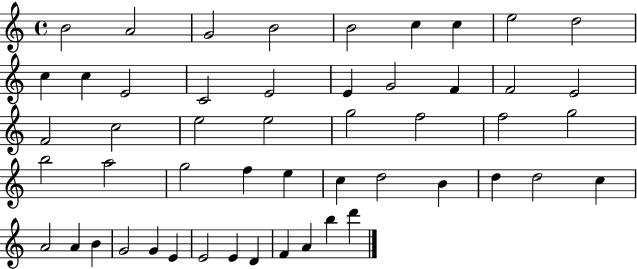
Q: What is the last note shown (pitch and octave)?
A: D6